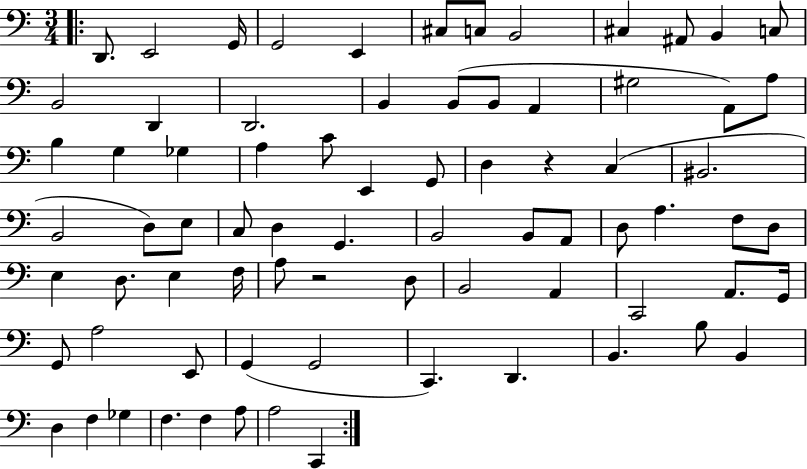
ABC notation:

X:1
T:
M:3/4
L:1/8
K:C clef=bass
|: D,,3/2 E,,4 G,,/2 | G,,4 E,,2 | ^C, =C, B,,4 | ^C,2 ^A,, B,,2 =C, |
B,,4 D,,2 | D,,6 | B,,2 (B,, B,, A,,2 | ^G,4 A,,) A, |
B,2 G,2 _G,2 | A,2 C E,,2 G,, | D,2 z2 (C,2 | ^B,,6 |
B,,4 D,) E, | C, D,2 G,,3 | B,,4 B,, A,, | D, A,3 F, D, |
E,2 D,3/2 E,2 F,/2 | A, z4 D, | B,,4 A,,2 | C,,4 A,,3/2 G,,/2 |
G,, A,4 E,, | (G,,2 G,,4 | C,,3) D,,3 | B,,3 B, B,,2 |
D,2 F,2 _G,2 | F,3 F,2 A, | A,4 C,,2 :|